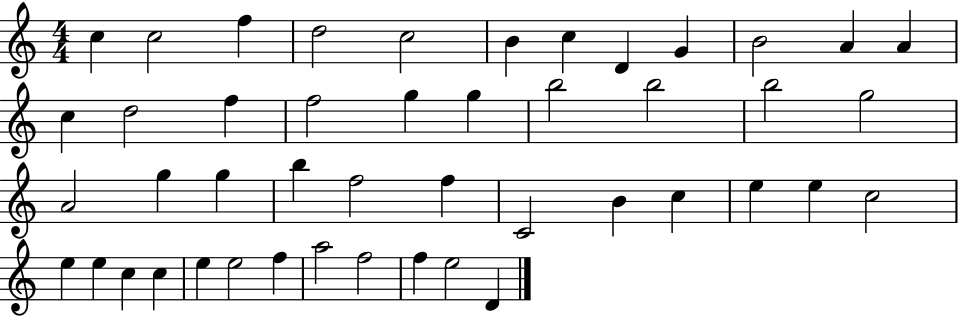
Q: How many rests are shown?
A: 0